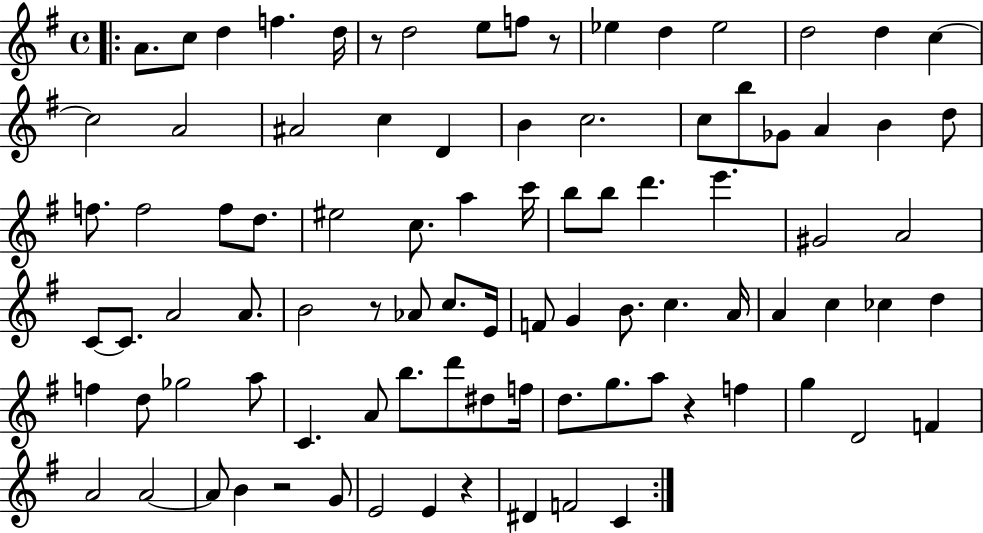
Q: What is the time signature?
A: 4/4